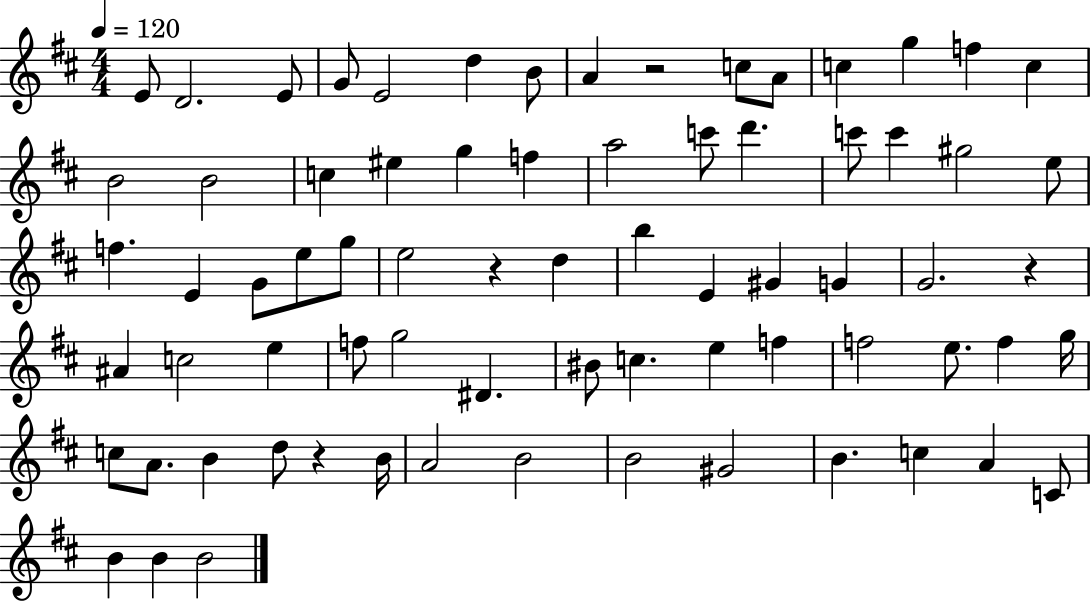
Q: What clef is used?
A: treble